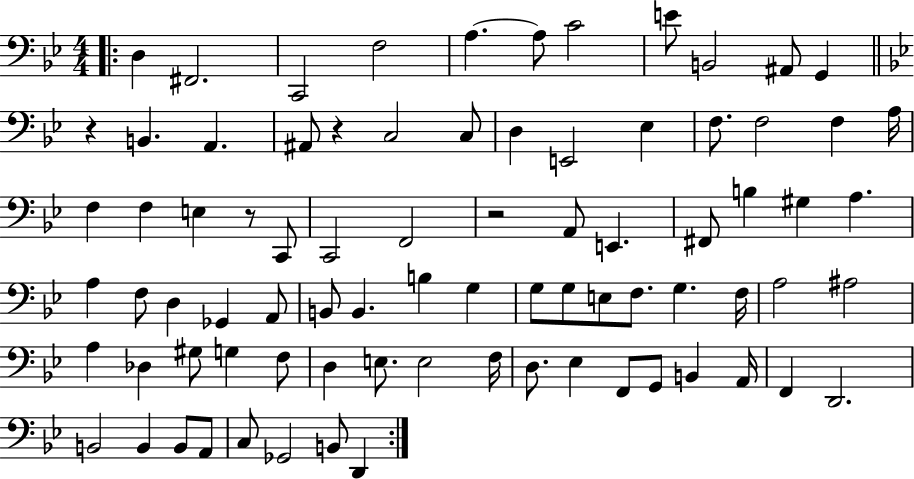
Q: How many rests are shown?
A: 4